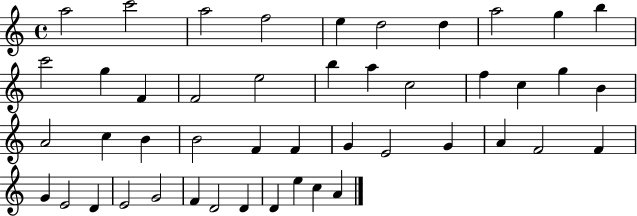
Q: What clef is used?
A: treble